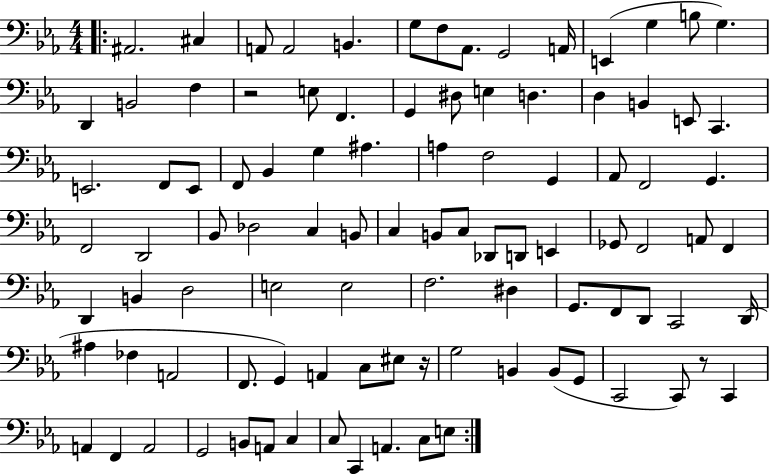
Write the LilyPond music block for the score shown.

{
  \clef bass
  \numericTimeSignature
  \time 4/4
  \key ees \major
  \repeat volta 2 { \bar ".|:" ais,2. cis4 | a,8 a,2 b,4. | g8 f8 aes,8. g,2 a,16 | e,4( g4 b8 g4.) | \break d,4 b,2 f4 | r2 e8 f,4. | g,4 dis8 e4 d4. | d4 b,4 e,8 c,4. | \break e,2. f,8 e,8 | f,8 bes,4 g4 ais4. | a4 f2 g,4 | aes,8 f,2 g,4. | \break f,2 d,2 | bes,8 des2 c4 b,8 | c4 b,8 c8 des,8 d,8 e,4 | ges,8 f,2 a,8 f,4 | \break d,4 b,4 d2 | e2 e2 | f2. dis4 | g,8. f,8 d,8 c,2 d,16( | \break ais4 fes4 a,2 | f,8. g,4) a,4 c8 eis8 r16 | g2 b,4 b,8( g,8 | c,2 c,8) r8 c,4 | \break a,4 f,4 a,2 | g,2 b,8 a,8 c4 | c8 c,4 a,4. c8 e8 | }
}